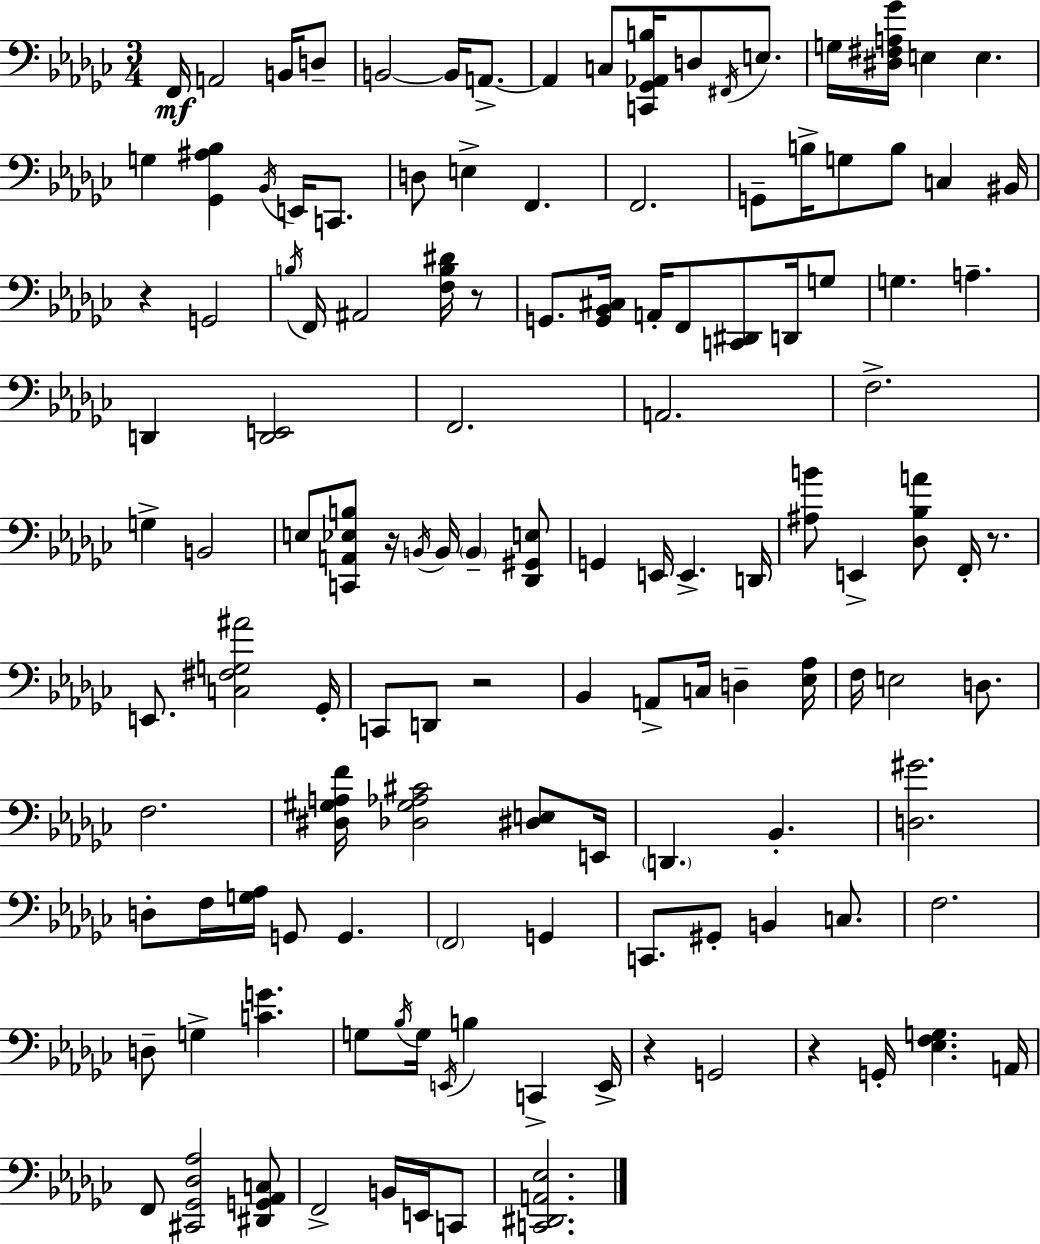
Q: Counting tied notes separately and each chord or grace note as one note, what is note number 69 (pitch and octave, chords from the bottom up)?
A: [C3,F#3,G3,A#4]